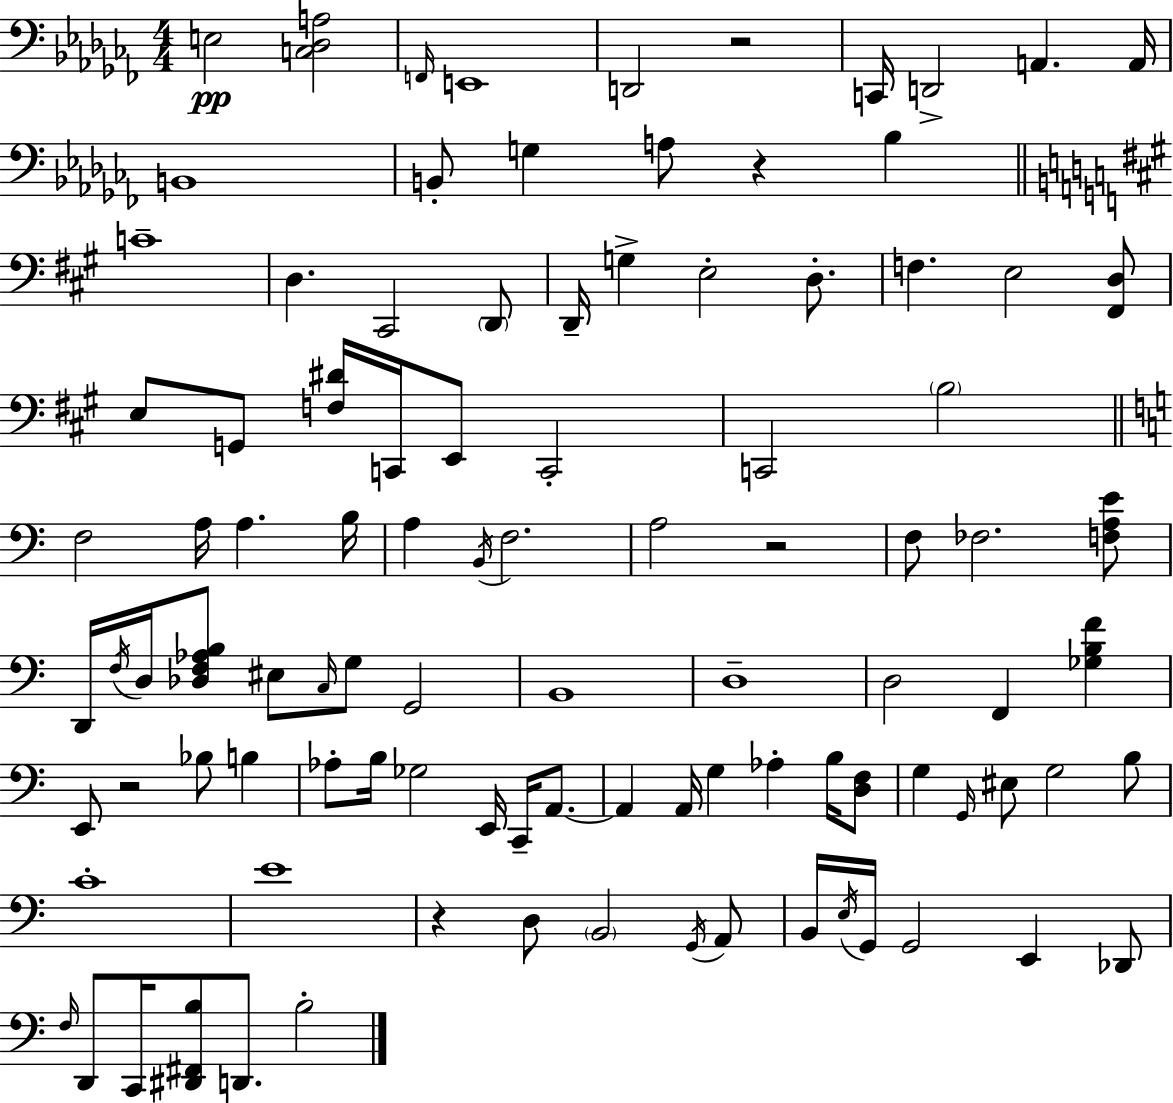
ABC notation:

X:1
T:
M:4/4
L:1/8
K:Abm clef=bass
!pp!=E,4 [=C,D,=A,]4 | {=F,,/2} =E,,8 | =D,,4 z4 | =C,,/2 !accent!=D,,4 =A,,3 =A,,/2 |
=B,,8 | .=B,, =G,2 =A, z2 _B,2 ||
K:A clef=bass
!tenuto!=C8 | D,3 C,,4 D,, | !tenuto!D,,/2 !accent!=G,2 .E,4 .D,3/2 | =F,3 E,4 [^F,,D,] |
E, =G,, [=F,^D]/2 =C,,/2 E,, .=C,,4 | =C,,4 B,4 ||
K:C clef=bass
F,4 A,/2 A,3 B,/2 | A,2 {/B,,/2} F,6 | A,4 z4 | F, _F,6 [=F,A,E] |
D,,/2 {/F,/2} D,/2 [_D,F,_A,B,] ^E, {C,/2} G, G,,4 | B,,8 | !tenuto!D,8 | D,4 F,,2 [_G,B,F]2 |
E,, z4 _B, =B,2 | ._A, B,/2 _G,4 E,,/2 !tenuto!C,,/2 =A,,3/2- | A,,2 A,,/2 G,2 ._A,2 B,/2 [D,F,] | G,2 {G,,/2} ^E, G,4 B, |
.C8 | E8 | z2 D, B,,4 {/G,,/2} A,, | B,,/2 {/E,/2} G,,/2 G,,4 E,,2 _D,, |
{F,/2} D,, C,,/2 [^D,,^F,,B,] =D,,3/2 .B,4 |]